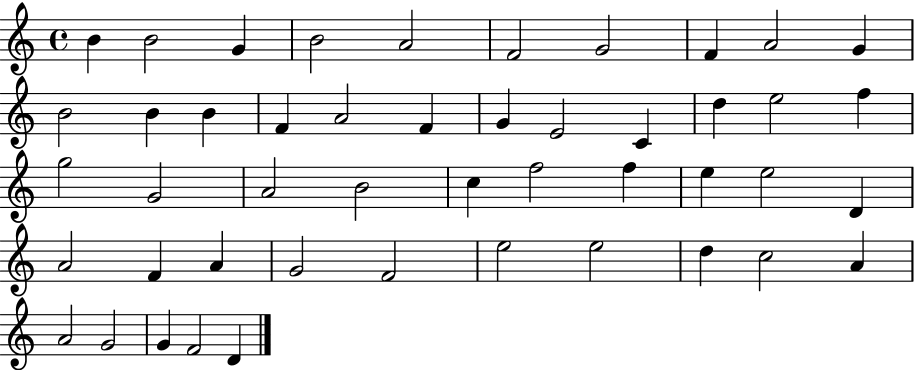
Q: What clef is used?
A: treble